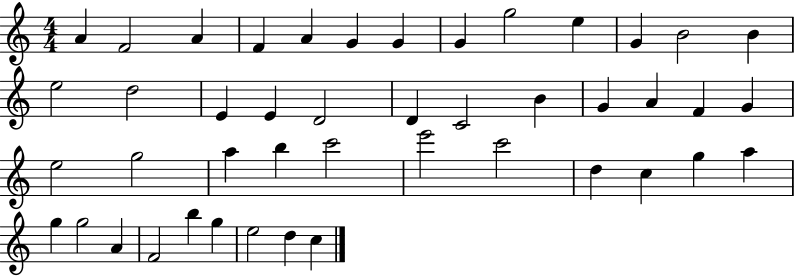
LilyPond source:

{
  \clef treble
  \numericTimeSignature
  \time 4/4
  \key c \major
  a'4 f'2 a'4 | f'4 a'4 g'4 g'4 | g'4 g''2 e''4 | g'4 b'2 b'4 | \break e''2 d''2 | e'4 e'4 d'2 | d'4 c'2 b'4 | g'4 a'4 f'4 g'4 | \break e''2 g''2 | a''4 b''4 c'''2 | e'''2 c'''2 | d''4 c''4 g''4 a''4 | \break g''4 g''2 a'4 | f'2 b''4 g''4 | e''2 d''4 c''4 | \bar "|."
}